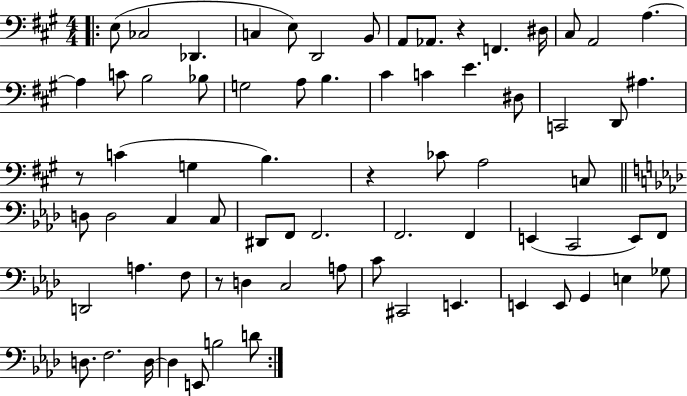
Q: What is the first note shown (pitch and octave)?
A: E3